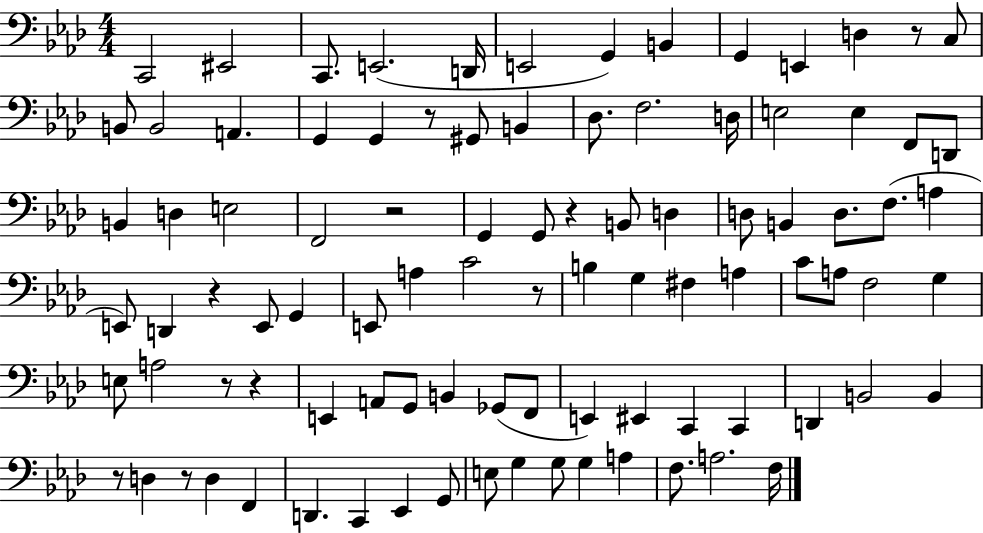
C2/h E#2/h C2/e. E2/h. D2/s E2/h G2/q B2/q G2/q E2/q D3/q R/e C3/e B2/e B2/h A2/q. G2/q G2/q R/e G#2/e B2/q Db3/e. F3/h. D3/s E3/h E3/q F2/e D2/e B2/q D3/q E3/h F2/h R/h G2/q G2/e R/q B2/e D3/q D3/e B2/q D3/e. F3/e. A3/q E2/e D2/q R/q E2/e G2/q E2/e A3/q C4/h R/e B3/q G3/q F#3/q A3/q C4/e A3/e F3/h G3/q E3/e A3/h R/e R/q E2/q A2/e G2/e B2/q Gb2/e F2/e E2/q E#2/q C2/q C2/q D2/q B2/h B2/q R/e D3/q R/e D3/q F2/q D2/q. C2/q Eb2/q G2/e E3/e G3/q G3/e G3/q A3/q F3/e. A3/h. F3/s